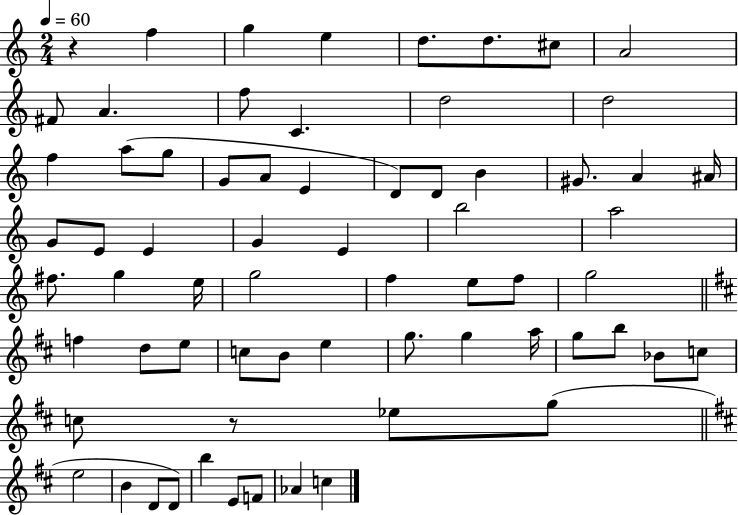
X:1
T:
M:2/4
L:1/8
Q:1/4=60
K:C
z2 f2 | g2 e2 | d3/2 d3/2 ^c | A4 |
^F A3 | f C3 | d4 | d4 |
f2 (a g | G A E2 | D) D B2 | ^G3/2 A2 ^A/2 |
G E E2 | G2 E2 | b4 | a4 |
^f3/2 g2 e/2 | g4 | f2 e f | g4 ||
K:D
=f2 d e | =c B e2 | g3/2 g2 a/2 | g b _B =c |
=c z _e (g ||
K:D
e4 | B2 D D) | b2 E =F | _A2 =c2 |]